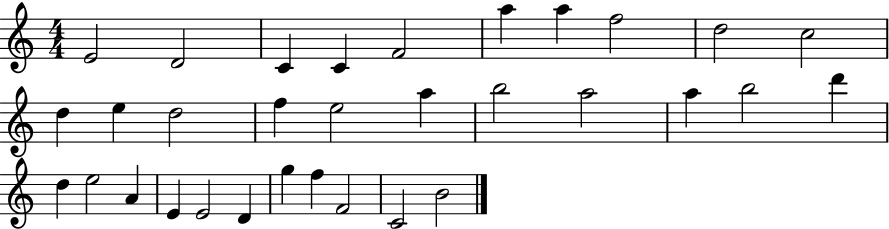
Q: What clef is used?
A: treble